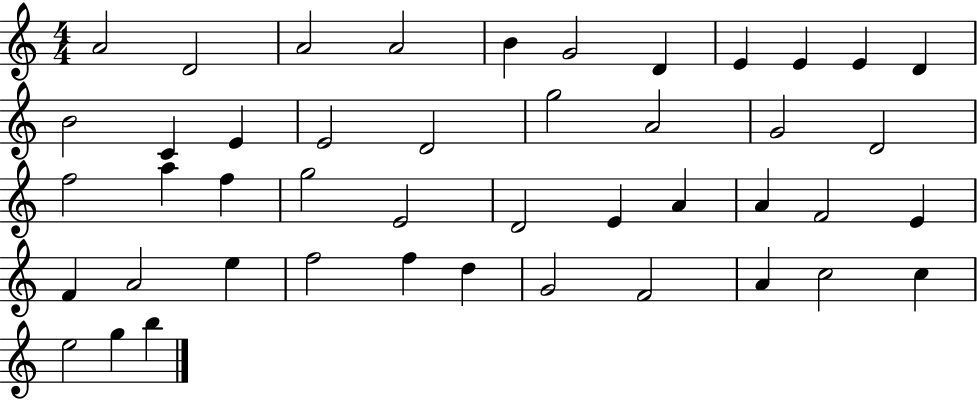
X:1
T:
M:4/4
L:1/8
K:C
A4 D4 | A4 A4 | B2 G4 D2 | E2 E2 E2 D2 |
B4 C2 E2 | E4 D4 | g4 A4 | G4 D4 |
f4 a2 f2 | g4 E4 | D4 E2 A2 | A2 F4 E2 |
F2 A4 e2 | f4 f2 d2 | G4 F4 | A2 c4 c2 |
e4 g2 b2 |]